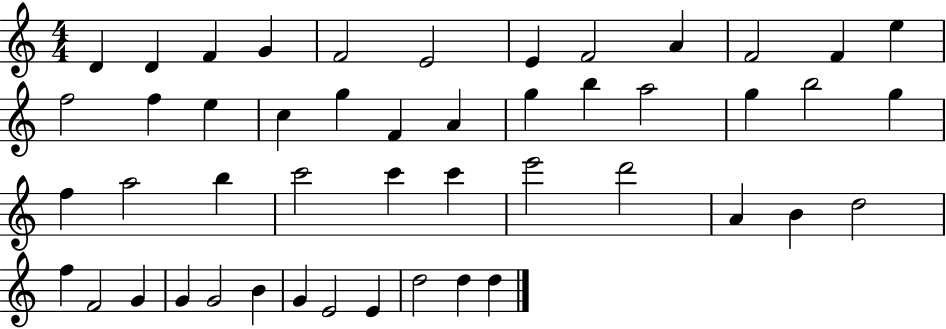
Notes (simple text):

D4/q D4/q F4/q G4/q F4/h E4/h E4/q F4/h A4/q F4/h F4/q E5/q F5/h F5/q E5/q C5/q G5/q F4/q A4/q G5/q B5/q A5/h G5/q B5/h G5/q F5/q A5/h B5/q C6/h C6/q C6/q E6/h D6/h A4/q B4/q D5/h F5/q F4/h G4/q G4/q G4/h B4/q G4/q E4/h E4/q D5/h D5/q D5/q